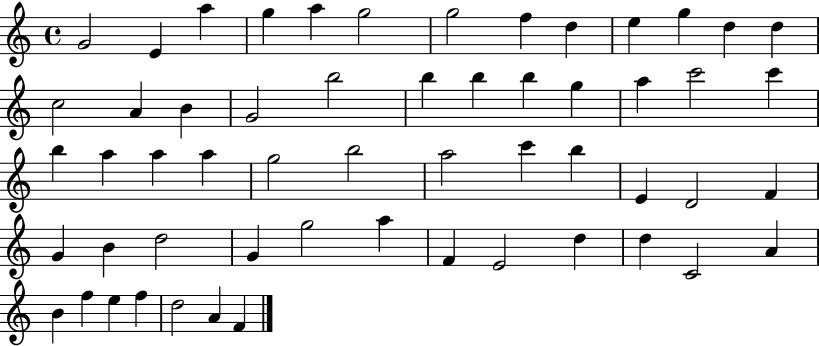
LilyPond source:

{
  \clef treble
  \time 4/4
  \defaultTimeSignature
  \key c \major
  g'2 e'4 a''4 | g''4 a''4 g''2 | g''2 f''4 d''4 | e''4 g''4 d''4 d''4 | \break c''2 a'4 b'4 | g'2 b''2 | b''4 b''4 b''4 g''4 | a''4 c'''2 c'''4 | \break b''4 a''4 a''4 a''4 | g''2 b''2 | a''2 c'''4 b''4 | e'4 d'2 f'4 | \break g'4 b'4 d''2 | g'4 g''2 a''4 | f'4 e'2 d''4 | d''4 c'2 a'4 | \break b'4 f''4 e''4 f''4 | d''2 a'4 f'4 | \bar "|."
}